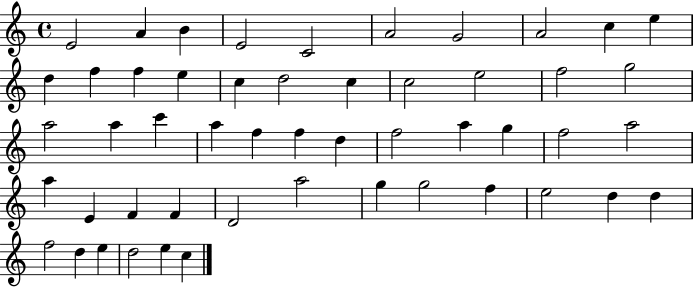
X:1
T:
M:C
L:1/8
K:C
E4 A2 B2 | E4 C4 | A4 G4 | A4 c2 e2 |
d2 f2 f2 e2 | c2 d4 c2 | c4 e4 | f4 g4 |
a4 a2 c'2 | a2 f2 f2 d2 | f4 a2 g2 | f4 a4 |
a2 E2 F2 F2 | D4 a4 | g2 g4 f2 | e4 d2 d2 |
f4 d2 e2 | d4 e2 c2 |]